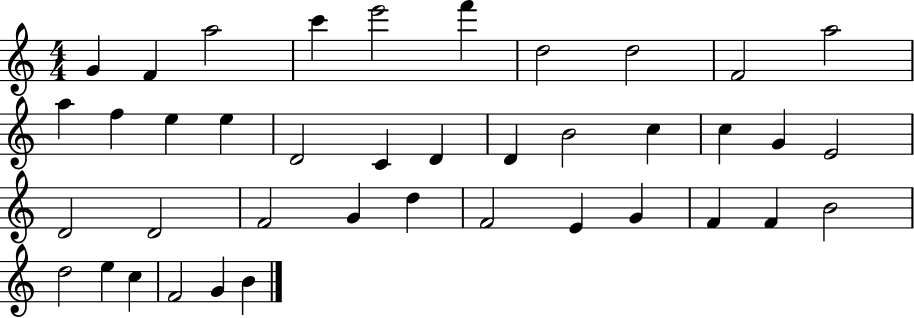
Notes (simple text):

G4/q F4/q A5/h C6/q E6/h F6/q D5/h D5/h F4/h A5/h A5/q F5/q E5/q E5/q D4/h C4/q D4/q D4/q B4/h C5/q C5/q G4/q E4/h D4/h D4/h F4/h G4/q D5/q F4/h E4/q G4/q F4/q F4/q B4/h D5/h E5/q C5/q F4/h G4/q B4/q